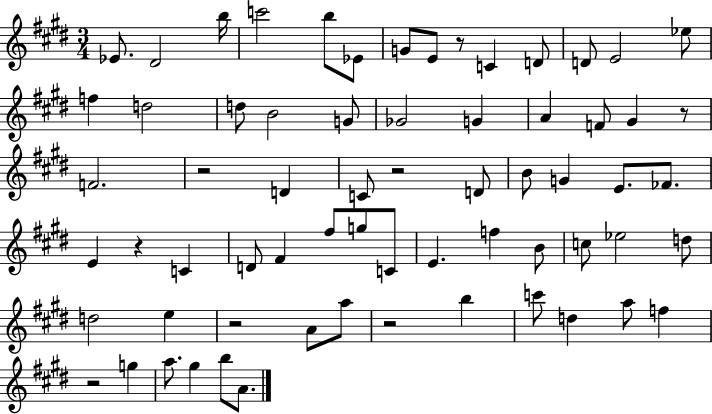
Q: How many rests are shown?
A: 8